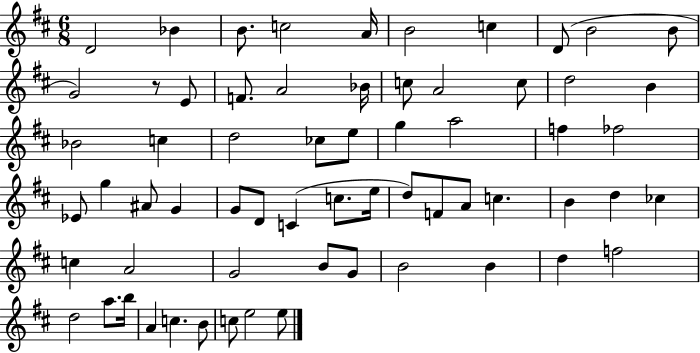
{
  \clef treble
  \numericTimeSignature
  \time 6/8
  \key d \major
  d'2 bes'4 | b'8. c''2 a'16 | b'2 c''4 | d'8( b'2 b'8 | \break g'2) r8 e'8 | f'8. a'2 bes'16 | c''8 a'2 c''8 | d''2 b'4 | \break bes'2 c''4 | d''2 ces''8 e''8 | g''4 a''2 | f''4 fes''2 | \break ees'8 g''4 ais'8 g'4 | g'8 d'8 c'4( c''8. e''16 | d''8) f'8 a'8 c''4. | b'4 d''4 ces''4 | \break c''4 a'2 | g'2 b'8 g'8 | b'2 b'4 | d''4 f''2 | \break d''2 a''8. b''16 | a'4 c''4. b'8 | c''8 e''2 e''8 | \bar "|."
}